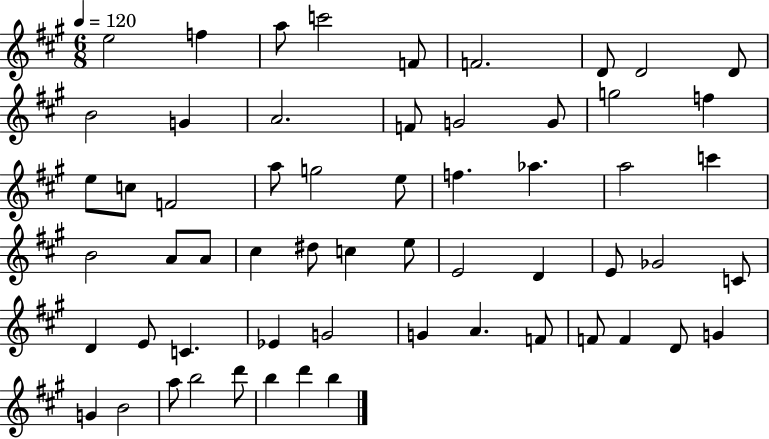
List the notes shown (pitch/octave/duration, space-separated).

E5/h F5/q A5/e C6/h F4/e F4/h. D4/e D4/h D4/e B4/h G4/q A4/h. F4/e G4/h G4/e G5/h F5/q E5/e C5/e F4/h A5/e G5/h E5/e F5/q. Ab5/q. A5/h C6/q B4/h A4/e A4/e C#5/q D#5/e C5/q E5/e E4/h D4/q E4/e Gb4/h C4/e D4/q E4/e C4/q. Eb4/q G4/h G4/q A4/q. F4/e F4/e F4/q D4/e G4/q G4/q B4/h A5/e B5/h D6/e B5/q D6/q B5/q